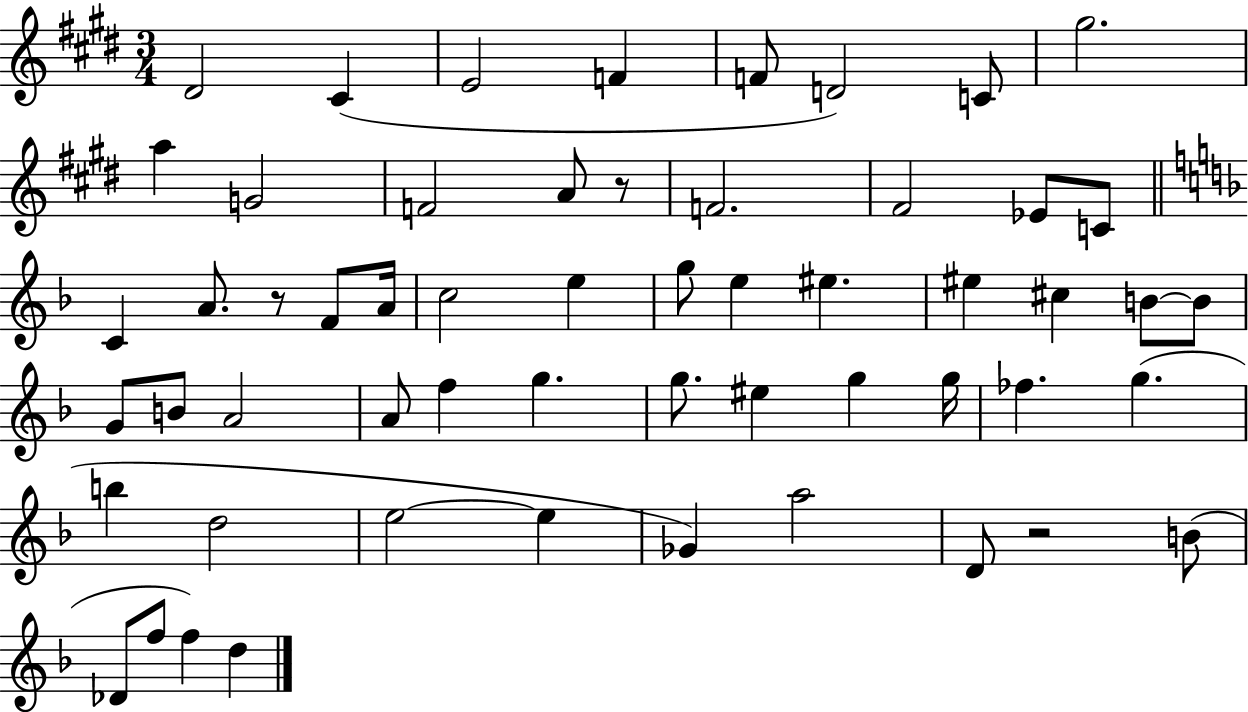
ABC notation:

X:1
T:
M:3/4
L:1/8
K:E
D4 (C2 | E4 =F2 | =F =D4) =C | g6 |
a2 =G4 | =F4 A z | =F6 | F4 _E =C ||
K:Dm
C2 A3/2 z F A/2 | c4 e2 | g e2 ^e3 | ^e2 ^c2 =B- =B |
G =B A4 | A f2 g3 | g3/2 ^e2 g2 g/2 | _f3 (g3 |
=b2 d4 | e4- e2 | _G2) a4 | D z4 (=B |
_D f f2) =d2 |]